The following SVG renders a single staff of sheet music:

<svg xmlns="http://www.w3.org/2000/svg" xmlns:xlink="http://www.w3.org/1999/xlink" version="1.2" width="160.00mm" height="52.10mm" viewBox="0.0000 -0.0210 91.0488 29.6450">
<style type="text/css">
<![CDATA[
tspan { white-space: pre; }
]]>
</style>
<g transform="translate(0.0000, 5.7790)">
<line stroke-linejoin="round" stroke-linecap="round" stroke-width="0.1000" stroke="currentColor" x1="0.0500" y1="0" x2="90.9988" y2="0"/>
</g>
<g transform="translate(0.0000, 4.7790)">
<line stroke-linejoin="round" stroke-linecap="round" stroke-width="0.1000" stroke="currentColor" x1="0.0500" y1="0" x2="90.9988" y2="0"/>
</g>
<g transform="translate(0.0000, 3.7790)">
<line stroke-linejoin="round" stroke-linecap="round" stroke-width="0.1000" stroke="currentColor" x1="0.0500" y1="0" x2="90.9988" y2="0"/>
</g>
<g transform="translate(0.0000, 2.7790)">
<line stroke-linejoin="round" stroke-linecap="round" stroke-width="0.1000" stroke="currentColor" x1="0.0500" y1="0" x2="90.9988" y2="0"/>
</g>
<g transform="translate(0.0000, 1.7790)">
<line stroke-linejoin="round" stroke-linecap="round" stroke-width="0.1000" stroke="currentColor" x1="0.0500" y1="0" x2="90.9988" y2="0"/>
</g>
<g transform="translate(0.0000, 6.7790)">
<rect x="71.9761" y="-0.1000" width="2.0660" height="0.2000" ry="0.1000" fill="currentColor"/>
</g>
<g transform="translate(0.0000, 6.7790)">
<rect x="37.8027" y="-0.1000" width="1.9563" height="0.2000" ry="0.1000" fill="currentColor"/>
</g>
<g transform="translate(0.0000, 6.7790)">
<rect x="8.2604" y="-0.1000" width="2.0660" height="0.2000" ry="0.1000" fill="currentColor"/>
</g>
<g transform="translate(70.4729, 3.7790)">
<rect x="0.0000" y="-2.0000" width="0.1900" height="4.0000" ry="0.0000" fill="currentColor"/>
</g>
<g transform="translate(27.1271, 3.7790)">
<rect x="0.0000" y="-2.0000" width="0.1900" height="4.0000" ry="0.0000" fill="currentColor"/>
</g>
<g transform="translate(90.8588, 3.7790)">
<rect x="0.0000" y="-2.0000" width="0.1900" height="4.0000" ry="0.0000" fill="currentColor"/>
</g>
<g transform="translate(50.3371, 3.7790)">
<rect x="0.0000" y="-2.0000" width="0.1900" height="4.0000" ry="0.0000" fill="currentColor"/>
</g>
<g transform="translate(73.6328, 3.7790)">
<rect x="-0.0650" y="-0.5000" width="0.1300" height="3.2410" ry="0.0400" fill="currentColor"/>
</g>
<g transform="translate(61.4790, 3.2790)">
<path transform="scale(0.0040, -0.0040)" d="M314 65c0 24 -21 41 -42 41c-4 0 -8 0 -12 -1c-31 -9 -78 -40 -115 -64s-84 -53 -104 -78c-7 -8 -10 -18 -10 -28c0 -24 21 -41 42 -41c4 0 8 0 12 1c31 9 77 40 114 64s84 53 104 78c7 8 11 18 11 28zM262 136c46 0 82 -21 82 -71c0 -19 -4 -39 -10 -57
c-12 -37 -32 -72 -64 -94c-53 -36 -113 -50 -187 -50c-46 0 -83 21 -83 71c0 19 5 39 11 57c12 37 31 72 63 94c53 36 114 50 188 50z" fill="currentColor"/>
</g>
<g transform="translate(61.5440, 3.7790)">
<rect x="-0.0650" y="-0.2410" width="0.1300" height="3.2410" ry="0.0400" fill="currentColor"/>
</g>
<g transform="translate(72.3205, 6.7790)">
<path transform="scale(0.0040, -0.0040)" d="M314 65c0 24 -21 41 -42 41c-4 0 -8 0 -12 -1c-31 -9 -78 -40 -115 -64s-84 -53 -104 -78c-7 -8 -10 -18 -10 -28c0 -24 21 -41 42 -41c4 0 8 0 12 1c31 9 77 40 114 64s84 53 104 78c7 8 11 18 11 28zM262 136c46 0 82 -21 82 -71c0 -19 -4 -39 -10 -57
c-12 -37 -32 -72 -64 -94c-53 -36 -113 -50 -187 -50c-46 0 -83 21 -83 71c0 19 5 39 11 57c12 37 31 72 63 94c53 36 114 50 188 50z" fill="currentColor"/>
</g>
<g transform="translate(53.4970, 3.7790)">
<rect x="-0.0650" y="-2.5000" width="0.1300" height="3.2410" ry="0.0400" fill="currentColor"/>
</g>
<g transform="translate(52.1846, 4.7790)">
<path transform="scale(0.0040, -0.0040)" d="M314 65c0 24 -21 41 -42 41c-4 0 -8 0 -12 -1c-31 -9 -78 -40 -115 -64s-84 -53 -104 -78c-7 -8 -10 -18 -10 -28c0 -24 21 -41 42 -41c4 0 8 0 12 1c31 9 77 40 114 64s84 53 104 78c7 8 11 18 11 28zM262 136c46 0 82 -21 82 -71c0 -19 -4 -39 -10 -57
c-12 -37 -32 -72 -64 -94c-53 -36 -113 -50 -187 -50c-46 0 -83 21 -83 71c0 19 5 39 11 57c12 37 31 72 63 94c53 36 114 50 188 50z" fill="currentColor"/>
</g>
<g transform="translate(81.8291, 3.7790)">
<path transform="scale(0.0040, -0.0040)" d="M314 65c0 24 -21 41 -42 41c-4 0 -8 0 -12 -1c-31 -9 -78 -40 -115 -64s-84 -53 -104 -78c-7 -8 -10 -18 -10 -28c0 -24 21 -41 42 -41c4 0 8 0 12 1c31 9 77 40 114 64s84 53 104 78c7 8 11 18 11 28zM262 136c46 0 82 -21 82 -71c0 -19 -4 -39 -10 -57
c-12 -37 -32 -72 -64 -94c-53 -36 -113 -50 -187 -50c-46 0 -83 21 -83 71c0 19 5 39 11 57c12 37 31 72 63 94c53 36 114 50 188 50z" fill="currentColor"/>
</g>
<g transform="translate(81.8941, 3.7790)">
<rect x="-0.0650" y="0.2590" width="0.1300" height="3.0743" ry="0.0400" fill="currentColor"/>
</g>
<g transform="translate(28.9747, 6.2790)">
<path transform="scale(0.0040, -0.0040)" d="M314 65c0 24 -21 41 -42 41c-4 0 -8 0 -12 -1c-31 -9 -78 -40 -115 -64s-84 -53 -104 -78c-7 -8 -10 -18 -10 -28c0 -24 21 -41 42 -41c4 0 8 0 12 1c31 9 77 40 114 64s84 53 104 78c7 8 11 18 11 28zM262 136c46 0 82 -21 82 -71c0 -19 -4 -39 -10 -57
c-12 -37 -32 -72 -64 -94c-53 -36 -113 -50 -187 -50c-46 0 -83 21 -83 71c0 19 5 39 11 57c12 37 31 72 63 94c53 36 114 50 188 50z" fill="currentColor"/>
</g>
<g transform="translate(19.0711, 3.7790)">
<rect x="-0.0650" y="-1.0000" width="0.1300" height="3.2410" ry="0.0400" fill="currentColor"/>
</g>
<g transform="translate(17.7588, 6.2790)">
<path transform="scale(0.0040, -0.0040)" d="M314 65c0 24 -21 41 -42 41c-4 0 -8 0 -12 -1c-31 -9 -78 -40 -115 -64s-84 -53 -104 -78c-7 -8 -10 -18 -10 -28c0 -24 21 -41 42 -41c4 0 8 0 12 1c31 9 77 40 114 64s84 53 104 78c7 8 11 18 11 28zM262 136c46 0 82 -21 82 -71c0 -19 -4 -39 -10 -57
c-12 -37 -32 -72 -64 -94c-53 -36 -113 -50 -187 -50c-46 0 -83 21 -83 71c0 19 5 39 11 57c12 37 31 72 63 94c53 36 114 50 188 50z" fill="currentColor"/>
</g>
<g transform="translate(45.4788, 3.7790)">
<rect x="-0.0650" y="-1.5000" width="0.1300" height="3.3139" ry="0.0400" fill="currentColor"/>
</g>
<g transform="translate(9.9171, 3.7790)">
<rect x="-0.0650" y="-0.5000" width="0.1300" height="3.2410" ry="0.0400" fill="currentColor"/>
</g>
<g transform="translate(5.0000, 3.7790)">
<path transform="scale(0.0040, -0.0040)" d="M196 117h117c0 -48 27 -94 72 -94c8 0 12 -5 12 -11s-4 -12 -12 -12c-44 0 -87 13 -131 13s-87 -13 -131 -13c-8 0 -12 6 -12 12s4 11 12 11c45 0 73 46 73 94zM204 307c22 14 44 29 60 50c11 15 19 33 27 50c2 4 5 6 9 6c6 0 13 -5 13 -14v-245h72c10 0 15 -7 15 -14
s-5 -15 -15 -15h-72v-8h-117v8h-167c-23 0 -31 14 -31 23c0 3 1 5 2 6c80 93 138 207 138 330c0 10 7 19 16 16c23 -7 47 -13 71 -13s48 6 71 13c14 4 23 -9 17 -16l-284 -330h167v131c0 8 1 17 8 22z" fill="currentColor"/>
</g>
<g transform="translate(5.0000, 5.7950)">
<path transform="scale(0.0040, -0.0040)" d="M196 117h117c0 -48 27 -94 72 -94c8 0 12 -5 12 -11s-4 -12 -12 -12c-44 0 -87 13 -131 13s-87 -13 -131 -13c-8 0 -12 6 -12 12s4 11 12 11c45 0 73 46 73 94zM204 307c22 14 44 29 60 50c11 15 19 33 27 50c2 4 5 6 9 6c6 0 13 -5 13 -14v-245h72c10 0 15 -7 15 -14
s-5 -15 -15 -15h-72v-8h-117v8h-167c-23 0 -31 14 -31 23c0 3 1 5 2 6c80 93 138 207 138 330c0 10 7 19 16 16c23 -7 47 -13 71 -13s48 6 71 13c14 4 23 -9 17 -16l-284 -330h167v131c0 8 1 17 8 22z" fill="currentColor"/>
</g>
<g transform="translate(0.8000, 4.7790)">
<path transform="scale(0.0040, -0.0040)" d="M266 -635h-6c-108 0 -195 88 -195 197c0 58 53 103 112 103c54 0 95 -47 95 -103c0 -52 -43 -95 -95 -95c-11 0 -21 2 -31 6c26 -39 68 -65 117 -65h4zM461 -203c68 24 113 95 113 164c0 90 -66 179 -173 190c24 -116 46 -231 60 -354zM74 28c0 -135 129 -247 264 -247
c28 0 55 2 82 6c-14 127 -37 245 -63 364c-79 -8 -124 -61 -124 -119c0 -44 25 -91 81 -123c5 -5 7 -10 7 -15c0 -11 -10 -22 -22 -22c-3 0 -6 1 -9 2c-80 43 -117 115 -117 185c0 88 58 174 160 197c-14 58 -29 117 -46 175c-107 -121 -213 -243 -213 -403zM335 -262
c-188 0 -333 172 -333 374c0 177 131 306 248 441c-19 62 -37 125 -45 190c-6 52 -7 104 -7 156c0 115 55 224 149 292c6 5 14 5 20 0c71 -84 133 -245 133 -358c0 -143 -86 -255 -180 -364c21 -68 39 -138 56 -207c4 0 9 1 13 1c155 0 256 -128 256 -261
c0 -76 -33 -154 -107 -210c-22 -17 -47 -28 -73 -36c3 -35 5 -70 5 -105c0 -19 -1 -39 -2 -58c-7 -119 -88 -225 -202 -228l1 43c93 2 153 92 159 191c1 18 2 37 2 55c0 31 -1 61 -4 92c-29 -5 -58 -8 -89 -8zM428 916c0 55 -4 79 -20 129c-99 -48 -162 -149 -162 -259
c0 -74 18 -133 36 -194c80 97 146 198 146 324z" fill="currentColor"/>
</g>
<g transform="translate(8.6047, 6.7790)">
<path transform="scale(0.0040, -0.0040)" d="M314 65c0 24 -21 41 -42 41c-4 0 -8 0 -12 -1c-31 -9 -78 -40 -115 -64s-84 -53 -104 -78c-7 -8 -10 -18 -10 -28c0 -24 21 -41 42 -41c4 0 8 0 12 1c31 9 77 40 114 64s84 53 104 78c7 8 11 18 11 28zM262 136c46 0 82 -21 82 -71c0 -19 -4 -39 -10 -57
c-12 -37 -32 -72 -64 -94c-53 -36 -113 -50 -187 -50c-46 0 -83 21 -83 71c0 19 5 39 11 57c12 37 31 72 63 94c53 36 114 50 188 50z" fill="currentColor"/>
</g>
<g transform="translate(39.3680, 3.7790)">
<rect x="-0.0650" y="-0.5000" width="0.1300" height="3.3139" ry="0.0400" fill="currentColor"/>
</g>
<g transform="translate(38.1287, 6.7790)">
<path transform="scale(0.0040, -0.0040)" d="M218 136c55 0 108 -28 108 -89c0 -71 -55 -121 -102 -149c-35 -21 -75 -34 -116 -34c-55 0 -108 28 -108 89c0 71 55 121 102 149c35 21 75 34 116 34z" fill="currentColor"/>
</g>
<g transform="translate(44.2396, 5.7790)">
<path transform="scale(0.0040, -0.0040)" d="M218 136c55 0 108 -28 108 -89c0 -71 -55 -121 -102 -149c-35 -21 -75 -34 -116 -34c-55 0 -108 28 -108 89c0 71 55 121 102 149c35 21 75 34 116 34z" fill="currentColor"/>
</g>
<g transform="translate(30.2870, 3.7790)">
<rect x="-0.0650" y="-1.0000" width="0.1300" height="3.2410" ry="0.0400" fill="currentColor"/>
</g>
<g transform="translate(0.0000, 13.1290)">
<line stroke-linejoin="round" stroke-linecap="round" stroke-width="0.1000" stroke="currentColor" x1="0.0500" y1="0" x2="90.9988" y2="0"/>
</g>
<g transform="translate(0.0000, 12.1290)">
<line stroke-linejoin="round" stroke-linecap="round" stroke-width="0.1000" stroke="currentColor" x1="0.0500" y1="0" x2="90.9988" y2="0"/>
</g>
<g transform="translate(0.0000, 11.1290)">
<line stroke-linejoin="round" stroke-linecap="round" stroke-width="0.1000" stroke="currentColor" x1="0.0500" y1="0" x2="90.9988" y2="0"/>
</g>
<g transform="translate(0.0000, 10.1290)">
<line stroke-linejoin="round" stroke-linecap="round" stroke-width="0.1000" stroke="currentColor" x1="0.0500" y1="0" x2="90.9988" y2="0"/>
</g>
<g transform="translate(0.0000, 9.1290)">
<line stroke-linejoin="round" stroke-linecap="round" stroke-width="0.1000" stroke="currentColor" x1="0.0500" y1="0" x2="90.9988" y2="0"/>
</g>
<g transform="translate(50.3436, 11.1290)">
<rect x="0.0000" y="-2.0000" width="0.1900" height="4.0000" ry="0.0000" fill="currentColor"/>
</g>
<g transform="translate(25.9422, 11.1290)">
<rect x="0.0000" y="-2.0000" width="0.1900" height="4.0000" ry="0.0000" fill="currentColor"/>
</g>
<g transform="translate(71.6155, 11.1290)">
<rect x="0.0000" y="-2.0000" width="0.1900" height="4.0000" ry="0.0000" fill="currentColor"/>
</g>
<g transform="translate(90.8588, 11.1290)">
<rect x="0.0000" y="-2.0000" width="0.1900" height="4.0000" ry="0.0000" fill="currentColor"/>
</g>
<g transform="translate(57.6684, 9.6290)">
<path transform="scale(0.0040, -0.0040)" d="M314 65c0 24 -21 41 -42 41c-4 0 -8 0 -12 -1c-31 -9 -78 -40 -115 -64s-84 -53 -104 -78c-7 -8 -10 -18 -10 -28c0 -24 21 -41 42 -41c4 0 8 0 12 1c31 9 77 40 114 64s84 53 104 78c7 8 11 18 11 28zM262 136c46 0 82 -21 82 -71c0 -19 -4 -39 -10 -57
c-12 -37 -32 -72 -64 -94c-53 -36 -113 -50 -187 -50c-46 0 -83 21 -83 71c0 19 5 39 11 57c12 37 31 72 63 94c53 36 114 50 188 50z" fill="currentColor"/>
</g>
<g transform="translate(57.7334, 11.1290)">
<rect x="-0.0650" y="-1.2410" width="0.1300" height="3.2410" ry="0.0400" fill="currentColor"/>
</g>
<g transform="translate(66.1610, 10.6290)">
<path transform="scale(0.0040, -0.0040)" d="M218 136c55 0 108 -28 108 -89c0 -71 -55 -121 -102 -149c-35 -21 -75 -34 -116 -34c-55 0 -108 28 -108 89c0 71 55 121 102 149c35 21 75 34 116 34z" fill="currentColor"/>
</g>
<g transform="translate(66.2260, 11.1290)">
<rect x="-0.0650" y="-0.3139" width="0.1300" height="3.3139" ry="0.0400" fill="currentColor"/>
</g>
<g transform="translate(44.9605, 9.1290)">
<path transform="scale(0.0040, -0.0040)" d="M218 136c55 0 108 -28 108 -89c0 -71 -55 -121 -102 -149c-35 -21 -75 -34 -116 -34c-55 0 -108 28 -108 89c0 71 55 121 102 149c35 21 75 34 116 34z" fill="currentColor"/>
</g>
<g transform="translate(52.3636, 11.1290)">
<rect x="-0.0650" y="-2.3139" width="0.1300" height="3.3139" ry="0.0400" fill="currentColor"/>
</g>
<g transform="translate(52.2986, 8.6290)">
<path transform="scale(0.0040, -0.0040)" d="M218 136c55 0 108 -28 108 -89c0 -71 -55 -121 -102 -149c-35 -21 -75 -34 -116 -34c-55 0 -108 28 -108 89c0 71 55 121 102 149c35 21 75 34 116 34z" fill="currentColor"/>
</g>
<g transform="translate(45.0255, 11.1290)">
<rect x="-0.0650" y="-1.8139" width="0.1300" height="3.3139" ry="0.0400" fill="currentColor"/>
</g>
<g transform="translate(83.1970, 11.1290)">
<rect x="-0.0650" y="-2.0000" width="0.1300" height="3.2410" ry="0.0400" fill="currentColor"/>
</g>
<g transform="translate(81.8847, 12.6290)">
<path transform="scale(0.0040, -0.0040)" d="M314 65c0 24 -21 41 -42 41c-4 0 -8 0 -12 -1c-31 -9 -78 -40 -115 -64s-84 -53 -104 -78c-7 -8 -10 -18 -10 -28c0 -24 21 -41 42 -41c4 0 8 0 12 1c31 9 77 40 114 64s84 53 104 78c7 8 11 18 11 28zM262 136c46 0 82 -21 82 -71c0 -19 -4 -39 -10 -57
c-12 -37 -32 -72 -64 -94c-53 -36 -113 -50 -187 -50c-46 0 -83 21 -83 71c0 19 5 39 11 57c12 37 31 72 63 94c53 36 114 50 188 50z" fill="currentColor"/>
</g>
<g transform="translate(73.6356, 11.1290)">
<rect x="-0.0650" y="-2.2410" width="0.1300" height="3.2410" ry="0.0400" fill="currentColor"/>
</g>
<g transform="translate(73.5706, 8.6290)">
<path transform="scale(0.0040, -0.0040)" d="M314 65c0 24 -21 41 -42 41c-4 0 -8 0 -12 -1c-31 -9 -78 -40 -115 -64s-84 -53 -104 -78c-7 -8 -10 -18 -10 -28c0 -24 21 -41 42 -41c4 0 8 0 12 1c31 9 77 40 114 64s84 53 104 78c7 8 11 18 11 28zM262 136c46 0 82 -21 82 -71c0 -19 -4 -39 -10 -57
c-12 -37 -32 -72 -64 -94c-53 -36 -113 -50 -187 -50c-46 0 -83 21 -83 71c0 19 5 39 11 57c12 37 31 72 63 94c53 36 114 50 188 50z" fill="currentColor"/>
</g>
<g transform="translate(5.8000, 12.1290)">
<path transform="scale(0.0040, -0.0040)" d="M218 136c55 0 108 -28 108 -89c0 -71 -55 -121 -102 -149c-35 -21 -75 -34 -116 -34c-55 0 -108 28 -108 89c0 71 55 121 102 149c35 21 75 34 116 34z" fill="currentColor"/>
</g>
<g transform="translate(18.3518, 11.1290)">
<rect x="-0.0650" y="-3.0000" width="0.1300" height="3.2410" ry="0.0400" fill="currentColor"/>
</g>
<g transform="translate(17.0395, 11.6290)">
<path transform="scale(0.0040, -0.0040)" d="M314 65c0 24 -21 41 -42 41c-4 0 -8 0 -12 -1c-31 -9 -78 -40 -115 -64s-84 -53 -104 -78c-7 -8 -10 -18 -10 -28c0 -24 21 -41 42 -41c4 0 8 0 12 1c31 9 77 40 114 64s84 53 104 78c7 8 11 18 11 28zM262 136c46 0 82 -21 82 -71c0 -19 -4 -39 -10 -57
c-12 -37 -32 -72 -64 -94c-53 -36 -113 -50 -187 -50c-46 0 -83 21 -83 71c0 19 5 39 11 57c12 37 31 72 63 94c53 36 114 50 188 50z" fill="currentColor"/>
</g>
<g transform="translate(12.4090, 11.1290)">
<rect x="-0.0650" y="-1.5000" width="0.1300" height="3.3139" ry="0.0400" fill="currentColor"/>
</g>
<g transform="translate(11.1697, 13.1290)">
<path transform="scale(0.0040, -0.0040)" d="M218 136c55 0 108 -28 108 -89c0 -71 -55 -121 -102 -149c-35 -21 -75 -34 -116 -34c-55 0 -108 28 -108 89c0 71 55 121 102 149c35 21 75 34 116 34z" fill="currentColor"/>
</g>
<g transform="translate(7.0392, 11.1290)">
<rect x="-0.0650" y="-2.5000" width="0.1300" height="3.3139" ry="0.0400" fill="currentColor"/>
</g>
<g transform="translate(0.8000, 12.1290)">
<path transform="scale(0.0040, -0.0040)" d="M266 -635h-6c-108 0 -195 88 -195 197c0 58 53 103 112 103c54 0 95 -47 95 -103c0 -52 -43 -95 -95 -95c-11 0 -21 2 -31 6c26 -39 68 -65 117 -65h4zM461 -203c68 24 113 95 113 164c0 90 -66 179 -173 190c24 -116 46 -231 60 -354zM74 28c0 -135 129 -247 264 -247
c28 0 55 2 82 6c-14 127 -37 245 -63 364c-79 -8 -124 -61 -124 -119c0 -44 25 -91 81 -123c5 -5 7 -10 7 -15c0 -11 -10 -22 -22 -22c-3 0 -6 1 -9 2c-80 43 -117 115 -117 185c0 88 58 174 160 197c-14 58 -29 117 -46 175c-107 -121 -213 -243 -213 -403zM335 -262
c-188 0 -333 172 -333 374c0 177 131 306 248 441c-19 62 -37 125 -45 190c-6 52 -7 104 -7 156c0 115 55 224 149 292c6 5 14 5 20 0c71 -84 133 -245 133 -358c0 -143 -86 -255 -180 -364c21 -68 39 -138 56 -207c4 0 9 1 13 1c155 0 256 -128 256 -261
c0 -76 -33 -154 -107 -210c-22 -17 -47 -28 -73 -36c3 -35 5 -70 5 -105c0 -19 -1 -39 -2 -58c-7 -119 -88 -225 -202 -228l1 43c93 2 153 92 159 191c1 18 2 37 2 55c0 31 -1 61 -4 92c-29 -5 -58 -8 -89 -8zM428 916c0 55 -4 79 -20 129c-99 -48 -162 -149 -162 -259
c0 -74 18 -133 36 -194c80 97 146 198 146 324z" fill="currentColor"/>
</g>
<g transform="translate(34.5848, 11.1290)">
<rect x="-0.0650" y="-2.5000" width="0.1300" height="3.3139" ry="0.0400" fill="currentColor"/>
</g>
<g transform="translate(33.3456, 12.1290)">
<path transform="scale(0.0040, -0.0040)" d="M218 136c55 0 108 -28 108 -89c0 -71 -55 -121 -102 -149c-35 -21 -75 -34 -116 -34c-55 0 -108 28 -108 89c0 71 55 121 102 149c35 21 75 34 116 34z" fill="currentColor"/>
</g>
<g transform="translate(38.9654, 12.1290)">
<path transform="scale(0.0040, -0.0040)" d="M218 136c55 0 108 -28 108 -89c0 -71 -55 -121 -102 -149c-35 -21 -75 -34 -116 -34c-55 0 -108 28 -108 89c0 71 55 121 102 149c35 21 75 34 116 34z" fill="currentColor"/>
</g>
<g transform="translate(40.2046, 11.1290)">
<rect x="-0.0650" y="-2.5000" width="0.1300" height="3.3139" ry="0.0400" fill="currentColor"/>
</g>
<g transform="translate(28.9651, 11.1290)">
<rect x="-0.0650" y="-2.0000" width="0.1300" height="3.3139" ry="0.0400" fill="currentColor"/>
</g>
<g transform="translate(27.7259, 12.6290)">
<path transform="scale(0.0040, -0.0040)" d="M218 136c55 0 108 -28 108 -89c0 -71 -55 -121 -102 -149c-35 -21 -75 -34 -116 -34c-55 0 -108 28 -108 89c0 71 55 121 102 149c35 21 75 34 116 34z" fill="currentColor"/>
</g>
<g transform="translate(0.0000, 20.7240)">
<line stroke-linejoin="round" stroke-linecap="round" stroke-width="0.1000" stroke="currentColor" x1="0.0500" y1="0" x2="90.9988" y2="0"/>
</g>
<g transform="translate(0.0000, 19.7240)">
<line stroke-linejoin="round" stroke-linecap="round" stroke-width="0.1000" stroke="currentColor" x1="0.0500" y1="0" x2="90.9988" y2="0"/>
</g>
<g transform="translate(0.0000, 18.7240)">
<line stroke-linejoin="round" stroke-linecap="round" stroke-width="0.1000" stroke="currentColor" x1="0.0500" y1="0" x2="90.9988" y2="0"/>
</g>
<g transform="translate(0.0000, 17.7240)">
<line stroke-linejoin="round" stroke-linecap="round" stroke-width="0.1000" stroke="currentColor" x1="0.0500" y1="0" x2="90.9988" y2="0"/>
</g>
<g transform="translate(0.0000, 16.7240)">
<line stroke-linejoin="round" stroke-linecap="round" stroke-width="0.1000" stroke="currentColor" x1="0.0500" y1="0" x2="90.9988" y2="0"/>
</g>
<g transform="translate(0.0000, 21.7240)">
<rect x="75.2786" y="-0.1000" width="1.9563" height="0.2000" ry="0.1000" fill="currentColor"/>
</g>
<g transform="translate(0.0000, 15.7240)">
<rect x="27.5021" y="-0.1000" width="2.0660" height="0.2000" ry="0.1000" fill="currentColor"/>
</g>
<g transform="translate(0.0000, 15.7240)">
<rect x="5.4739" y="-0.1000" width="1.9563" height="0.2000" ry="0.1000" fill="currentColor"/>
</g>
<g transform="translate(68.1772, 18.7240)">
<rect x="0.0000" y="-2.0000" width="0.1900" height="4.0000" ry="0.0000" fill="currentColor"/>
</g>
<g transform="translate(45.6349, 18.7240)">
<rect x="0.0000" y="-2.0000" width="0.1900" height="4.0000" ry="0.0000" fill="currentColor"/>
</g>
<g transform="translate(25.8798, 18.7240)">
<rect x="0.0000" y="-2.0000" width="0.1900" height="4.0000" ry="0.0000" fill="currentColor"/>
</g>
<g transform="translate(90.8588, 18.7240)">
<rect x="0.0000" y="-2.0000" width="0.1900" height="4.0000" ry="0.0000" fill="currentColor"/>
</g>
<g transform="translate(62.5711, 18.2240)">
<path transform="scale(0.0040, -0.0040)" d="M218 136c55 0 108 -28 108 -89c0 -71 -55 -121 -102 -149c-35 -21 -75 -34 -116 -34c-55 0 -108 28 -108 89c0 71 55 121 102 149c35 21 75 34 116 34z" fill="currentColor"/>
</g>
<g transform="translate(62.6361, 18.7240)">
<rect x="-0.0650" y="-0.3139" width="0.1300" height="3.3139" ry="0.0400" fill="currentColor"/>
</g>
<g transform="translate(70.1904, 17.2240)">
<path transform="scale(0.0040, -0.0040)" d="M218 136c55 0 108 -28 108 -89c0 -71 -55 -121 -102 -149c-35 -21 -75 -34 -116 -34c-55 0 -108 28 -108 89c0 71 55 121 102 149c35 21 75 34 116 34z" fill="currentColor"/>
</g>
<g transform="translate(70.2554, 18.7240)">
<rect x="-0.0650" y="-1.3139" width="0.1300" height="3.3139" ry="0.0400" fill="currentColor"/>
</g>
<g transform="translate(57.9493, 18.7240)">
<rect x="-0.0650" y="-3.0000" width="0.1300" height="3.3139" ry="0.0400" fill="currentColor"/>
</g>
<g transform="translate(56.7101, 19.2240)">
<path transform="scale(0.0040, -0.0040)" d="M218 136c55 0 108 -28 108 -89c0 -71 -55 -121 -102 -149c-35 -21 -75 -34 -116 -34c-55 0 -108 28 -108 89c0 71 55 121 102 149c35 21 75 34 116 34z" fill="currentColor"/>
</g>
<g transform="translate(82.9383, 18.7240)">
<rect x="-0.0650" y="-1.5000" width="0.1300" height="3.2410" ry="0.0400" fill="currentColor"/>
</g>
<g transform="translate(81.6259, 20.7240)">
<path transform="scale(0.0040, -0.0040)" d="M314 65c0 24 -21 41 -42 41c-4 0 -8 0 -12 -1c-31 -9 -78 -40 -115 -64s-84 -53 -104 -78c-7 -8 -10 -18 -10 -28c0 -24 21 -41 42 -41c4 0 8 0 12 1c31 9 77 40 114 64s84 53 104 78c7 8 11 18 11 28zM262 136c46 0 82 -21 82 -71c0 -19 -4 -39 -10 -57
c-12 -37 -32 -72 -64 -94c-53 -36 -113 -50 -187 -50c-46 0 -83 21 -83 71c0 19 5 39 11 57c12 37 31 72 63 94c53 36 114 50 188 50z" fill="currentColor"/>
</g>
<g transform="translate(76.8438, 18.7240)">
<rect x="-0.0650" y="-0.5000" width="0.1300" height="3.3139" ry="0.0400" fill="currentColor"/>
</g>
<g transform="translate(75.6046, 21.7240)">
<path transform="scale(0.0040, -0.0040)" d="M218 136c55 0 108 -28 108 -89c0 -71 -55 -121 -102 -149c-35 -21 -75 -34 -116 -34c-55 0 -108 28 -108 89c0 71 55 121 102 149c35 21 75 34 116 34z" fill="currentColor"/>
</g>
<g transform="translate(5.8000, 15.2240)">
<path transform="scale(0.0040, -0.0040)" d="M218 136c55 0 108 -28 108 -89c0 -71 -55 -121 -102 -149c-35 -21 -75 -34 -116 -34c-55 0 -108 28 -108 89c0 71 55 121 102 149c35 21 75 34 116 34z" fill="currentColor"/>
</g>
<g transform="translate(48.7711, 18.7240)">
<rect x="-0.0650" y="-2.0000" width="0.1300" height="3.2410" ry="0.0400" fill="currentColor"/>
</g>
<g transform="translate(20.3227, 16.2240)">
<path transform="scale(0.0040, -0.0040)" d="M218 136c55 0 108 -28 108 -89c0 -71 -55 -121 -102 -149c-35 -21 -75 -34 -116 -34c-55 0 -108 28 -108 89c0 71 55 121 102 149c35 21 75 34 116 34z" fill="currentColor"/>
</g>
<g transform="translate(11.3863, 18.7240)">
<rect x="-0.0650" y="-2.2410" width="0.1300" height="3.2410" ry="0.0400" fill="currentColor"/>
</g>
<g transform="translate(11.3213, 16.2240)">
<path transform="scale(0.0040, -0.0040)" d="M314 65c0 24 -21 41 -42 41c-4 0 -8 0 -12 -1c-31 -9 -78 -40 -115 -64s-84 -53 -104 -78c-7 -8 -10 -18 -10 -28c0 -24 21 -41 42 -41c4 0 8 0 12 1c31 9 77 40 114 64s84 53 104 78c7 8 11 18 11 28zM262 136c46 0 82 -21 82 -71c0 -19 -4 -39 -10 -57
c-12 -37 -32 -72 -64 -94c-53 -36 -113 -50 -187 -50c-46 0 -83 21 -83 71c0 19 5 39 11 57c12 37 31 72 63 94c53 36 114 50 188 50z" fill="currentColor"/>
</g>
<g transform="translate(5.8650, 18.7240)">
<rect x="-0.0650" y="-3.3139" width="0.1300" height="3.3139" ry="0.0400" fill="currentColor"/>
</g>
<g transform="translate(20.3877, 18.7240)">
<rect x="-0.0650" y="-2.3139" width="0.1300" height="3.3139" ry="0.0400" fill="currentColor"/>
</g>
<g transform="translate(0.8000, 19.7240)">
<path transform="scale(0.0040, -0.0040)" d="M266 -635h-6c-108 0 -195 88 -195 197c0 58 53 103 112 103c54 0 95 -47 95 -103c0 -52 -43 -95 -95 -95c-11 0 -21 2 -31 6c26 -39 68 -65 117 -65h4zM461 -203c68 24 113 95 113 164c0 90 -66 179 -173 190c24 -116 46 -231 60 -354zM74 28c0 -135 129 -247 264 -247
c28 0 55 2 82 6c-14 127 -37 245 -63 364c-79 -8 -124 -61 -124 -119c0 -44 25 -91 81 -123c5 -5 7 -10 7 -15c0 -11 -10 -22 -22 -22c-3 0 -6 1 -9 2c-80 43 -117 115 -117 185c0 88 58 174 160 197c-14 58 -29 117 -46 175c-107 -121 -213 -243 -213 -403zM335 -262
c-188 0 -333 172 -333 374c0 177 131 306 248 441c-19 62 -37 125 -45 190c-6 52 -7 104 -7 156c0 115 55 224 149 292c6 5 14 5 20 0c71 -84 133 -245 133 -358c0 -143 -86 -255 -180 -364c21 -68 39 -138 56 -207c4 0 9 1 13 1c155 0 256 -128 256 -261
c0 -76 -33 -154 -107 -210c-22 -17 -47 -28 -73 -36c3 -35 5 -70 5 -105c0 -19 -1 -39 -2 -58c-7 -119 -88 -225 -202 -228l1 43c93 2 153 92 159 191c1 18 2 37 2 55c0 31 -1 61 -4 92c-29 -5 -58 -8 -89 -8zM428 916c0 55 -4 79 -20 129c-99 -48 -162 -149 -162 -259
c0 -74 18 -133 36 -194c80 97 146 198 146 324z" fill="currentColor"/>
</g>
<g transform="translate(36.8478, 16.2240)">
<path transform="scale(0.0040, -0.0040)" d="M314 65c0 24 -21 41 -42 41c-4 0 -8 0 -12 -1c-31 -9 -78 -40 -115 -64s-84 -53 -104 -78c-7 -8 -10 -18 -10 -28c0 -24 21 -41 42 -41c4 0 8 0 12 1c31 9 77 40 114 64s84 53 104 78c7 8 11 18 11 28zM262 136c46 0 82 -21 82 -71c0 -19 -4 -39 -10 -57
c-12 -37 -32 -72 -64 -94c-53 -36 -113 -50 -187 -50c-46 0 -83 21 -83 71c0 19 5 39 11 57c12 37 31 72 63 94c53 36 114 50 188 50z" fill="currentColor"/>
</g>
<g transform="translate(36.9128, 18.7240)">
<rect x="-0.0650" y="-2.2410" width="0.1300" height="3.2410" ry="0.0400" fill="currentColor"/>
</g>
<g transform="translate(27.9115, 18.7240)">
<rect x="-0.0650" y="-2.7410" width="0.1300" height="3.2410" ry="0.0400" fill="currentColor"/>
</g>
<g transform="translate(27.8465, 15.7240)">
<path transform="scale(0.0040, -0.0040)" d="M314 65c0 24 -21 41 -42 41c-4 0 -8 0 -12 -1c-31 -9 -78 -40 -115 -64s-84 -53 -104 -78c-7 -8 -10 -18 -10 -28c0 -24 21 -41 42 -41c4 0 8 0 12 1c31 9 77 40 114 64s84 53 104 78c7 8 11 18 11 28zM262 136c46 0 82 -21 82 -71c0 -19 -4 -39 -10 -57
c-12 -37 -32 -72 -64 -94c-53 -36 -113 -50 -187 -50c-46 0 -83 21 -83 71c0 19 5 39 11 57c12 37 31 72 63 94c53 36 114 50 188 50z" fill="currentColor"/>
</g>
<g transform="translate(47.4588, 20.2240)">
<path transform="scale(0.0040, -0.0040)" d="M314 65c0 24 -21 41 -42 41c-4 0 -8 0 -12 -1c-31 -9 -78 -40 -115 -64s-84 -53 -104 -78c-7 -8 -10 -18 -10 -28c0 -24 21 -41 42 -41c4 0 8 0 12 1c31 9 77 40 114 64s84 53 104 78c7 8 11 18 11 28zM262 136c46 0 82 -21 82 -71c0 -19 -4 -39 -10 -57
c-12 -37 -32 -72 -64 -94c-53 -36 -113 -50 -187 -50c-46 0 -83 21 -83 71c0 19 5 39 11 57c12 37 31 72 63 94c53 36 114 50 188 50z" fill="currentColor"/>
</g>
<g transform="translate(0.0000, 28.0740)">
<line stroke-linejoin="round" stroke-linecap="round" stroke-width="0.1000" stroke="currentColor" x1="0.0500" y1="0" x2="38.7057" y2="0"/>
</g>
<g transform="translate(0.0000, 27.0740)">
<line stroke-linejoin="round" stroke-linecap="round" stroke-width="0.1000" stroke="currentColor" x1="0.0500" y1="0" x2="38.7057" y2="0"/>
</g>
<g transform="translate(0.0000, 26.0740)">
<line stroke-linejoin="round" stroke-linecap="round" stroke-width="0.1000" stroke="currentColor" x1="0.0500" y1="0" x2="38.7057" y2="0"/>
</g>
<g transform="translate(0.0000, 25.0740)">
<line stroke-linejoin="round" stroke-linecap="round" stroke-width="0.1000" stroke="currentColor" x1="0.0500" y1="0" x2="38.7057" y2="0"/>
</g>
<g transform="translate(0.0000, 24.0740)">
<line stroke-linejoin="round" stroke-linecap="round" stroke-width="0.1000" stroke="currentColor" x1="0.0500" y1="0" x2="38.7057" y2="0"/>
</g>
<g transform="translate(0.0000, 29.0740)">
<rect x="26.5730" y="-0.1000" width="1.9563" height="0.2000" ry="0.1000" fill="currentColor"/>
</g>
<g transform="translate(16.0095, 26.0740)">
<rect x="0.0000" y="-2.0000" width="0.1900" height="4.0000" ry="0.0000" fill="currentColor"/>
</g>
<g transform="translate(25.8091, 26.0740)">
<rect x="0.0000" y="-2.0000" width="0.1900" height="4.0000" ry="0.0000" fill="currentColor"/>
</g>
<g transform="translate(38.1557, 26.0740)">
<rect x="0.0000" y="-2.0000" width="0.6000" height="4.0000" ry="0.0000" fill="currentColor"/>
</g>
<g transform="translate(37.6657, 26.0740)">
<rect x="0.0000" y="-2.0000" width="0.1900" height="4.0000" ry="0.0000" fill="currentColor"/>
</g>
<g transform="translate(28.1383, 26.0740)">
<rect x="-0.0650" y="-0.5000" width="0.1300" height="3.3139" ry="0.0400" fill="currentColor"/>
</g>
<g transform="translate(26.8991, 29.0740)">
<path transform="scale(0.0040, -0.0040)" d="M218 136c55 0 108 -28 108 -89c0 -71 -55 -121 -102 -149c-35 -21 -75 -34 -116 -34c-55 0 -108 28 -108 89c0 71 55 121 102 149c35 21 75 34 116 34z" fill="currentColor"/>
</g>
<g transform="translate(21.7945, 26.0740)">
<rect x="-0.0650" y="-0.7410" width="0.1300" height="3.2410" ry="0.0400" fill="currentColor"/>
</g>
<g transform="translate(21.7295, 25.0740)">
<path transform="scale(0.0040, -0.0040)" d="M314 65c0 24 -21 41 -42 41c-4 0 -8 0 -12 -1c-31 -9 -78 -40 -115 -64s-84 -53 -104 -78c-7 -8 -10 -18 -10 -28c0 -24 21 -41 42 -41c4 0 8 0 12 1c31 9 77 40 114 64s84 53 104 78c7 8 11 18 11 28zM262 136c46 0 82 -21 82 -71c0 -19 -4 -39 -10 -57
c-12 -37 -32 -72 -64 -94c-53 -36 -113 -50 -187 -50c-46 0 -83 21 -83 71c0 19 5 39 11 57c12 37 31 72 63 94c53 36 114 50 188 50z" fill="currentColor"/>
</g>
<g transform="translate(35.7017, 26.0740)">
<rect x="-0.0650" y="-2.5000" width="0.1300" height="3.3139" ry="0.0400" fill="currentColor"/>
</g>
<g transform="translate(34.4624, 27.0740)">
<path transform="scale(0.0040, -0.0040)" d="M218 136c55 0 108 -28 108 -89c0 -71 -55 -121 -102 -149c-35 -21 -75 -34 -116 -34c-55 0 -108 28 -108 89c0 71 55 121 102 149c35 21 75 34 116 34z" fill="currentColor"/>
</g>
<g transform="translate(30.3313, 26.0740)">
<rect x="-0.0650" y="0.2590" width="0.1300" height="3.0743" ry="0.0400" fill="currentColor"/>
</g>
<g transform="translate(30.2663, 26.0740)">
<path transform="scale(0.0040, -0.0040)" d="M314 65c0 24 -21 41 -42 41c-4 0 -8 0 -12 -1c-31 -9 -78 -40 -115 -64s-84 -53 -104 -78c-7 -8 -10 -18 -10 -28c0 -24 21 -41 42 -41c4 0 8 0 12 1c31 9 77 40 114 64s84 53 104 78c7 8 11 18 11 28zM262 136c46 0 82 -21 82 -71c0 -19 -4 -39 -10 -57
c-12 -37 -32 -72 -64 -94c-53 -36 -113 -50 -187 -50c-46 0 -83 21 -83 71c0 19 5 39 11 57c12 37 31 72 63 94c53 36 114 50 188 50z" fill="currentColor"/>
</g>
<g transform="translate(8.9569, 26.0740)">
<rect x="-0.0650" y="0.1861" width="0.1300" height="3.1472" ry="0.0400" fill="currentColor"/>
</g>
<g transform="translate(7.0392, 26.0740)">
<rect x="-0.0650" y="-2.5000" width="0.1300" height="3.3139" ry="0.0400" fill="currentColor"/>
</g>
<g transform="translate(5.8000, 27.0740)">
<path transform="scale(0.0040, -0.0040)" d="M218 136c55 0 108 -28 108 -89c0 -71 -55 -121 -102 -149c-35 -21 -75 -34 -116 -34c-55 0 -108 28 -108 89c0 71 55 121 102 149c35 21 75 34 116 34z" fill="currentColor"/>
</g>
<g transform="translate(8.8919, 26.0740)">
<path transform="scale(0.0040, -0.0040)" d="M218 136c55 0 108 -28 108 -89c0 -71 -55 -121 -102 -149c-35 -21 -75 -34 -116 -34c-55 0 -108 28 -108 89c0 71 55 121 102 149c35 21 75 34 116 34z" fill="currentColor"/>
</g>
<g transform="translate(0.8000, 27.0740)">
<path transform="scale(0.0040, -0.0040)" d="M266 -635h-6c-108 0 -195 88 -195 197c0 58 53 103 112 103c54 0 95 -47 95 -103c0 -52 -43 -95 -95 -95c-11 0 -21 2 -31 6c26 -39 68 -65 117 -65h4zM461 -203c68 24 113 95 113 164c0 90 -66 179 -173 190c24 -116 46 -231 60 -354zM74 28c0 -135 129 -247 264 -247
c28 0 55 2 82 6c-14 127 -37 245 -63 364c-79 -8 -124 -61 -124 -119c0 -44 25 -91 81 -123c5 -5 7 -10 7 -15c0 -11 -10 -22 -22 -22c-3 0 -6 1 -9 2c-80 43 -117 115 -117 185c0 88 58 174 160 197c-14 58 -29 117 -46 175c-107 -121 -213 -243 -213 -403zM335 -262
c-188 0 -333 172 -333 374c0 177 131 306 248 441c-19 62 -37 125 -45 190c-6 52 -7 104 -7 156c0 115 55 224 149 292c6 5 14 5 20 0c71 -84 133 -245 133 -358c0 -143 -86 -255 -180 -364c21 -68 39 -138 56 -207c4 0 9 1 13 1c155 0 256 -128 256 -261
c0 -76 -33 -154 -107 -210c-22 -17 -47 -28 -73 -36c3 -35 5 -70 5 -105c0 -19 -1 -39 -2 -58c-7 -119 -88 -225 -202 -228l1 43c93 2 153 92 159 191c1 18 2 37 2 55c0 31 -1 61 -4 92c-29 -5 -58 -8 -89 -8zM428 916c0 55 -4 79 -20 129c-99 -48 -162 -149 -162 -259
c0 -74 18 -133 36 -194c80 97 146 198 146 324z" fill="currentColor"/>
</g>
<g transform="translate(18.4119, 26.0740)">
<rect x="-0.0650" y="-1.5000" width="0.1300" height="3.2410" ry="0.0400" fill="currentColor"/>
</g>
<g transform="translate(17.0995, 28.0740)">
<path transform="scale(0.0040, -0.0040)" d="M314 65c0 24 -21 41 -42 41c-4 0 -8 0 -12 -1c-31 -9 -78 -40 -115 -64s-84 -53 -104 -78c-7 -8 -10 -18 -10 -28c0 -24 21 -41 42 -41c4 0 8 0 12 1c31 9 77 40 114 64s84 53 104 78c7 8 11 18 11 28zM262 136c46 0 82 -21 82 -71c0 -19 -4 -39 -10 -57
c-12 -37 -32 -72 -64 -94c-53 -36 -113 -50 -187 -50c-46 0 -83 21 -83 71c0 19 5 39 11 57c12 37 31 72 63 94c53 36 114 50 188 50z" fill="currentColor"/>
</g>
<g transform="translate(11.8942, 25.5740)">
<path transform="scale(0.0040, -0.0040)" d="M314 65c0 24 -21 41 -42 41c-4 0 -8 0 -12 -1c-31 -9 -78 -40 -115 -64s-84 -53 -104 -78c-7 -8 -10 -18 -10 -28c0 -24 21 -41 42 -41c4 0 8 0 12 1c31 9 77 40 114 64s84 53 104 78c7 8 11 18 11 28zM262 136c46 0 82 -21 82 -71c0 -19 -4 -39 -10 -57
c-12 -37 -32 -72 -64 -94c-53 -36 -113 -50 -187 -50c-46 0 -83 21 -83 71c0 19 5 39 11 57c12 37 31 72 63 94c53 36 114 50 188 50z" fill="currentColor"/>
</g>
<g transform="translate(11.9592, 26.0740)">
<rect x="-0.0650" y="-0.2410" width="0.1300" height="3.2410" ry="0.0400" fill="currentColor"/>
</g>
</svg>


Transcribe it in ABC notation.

X:1
T:
M:4/4
L:1/8
K:C
C4 D4 | D4 C2 E2 | G4 c4 | C4 B4 |
G2 E2 A4 | F2 G2 G2 f2 | g2 e4 c2 | g4 F4 |
b2 g4 g2 | a4 g4 | F4 A2 c2 | e2 C2 E4 |
G2 B2 c4 | E4 d4 | C2 B4 G2 |]